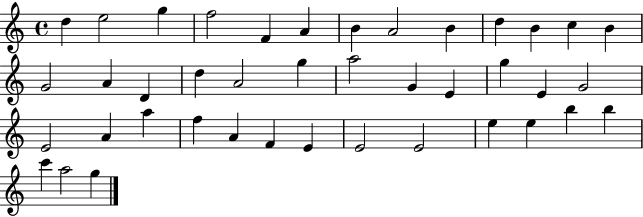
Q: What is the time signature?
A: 4/4